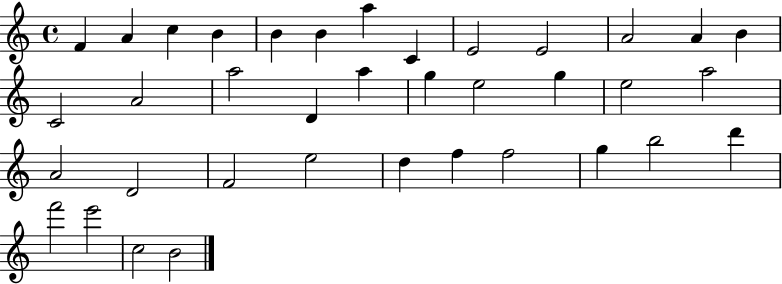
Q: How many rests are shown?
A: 0